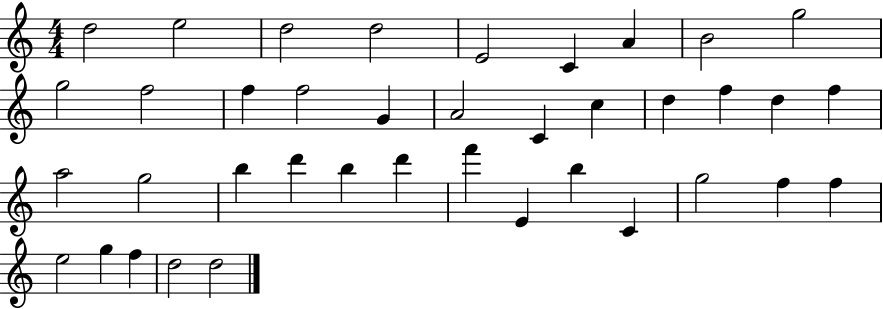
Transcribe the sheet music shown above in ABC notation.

X:1
T:
M:4/4
L:1/8
K:C
d4 e4 | d4 d4 | E4 C2 A2 | B4 g4 |
g4 f4 | f2 f4 G2 | A4 C2 c2 | d2 f2 d2 f2 |
a4 g4 | b2 d'2 b2 d'2 | f'2 E2 b2 C2 | g4 f2 f2 |
e4 g2 f2 | d4 d4 |]